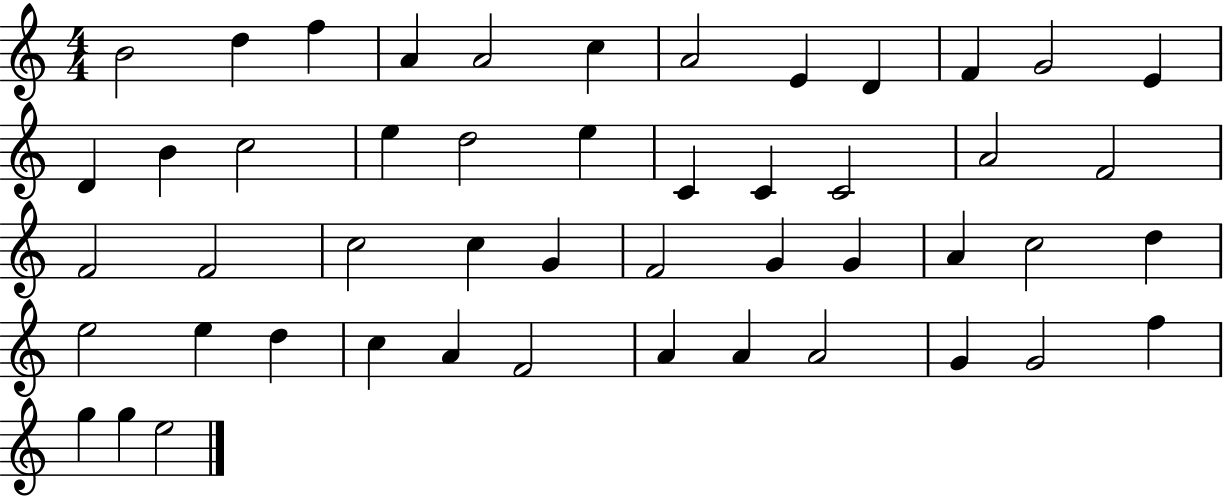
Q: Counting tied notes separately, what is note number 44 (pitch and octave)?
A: G4